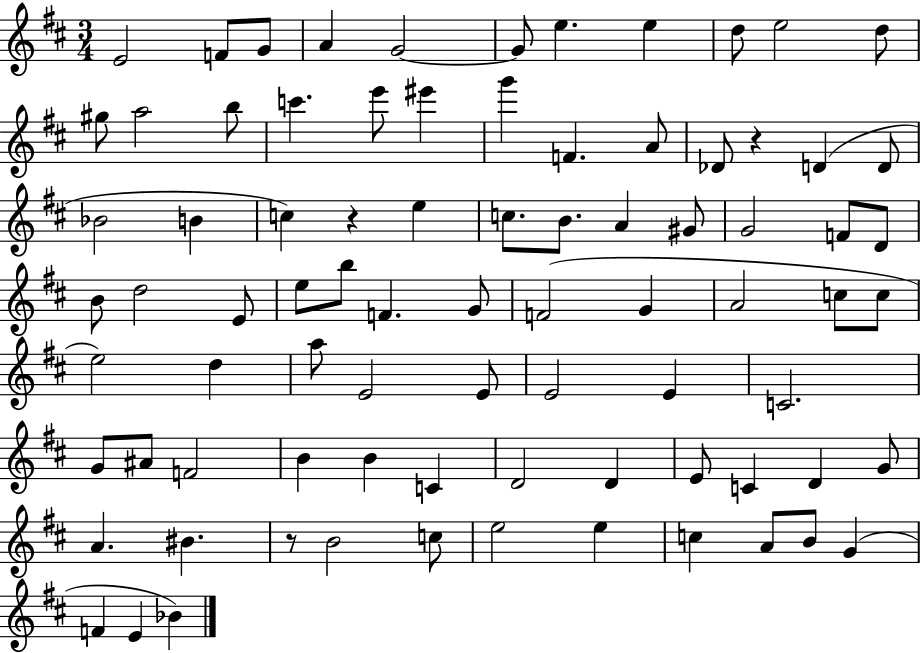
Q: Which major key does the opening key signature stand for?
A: D major